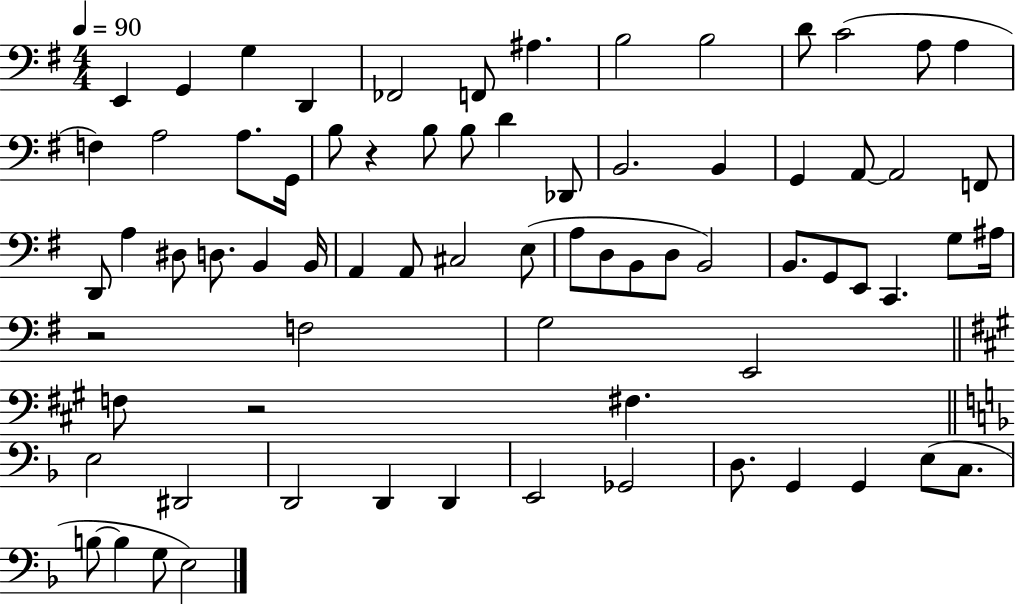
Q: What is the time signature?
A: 4/4